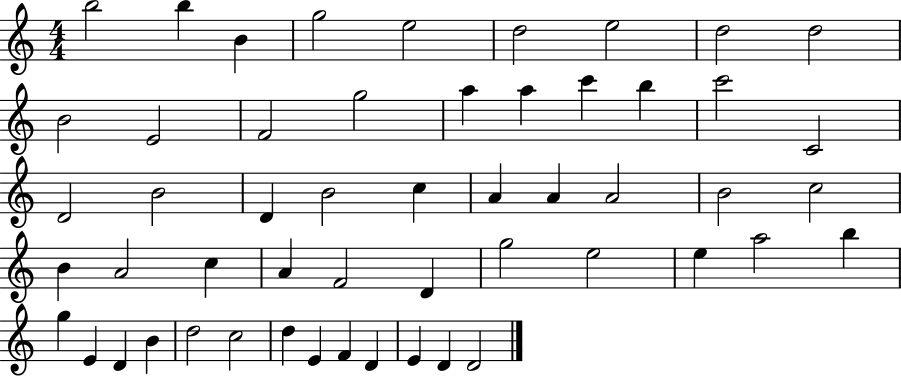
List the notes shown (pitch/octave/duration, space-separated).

B5/h B5/q B4/q G5/h E5/h D5/h E5/h D5/h D5/h B4/h E4/h F4/h G5/h A5/q A5/q C6/q B5/q C6/h C4/h D4/h B4/h D4/q B4/h C5/q A4/q A4/q A4/h B4/h C5/h B4/q A4/h C5/q A4/q F4/h D4/q G5/h E5/h E5/q A5/h B5/q G5/q E4/q D4/q B4/q D5/h C5/h D5/q E4/q F4/q D4/q E4/q D4/q D4/h